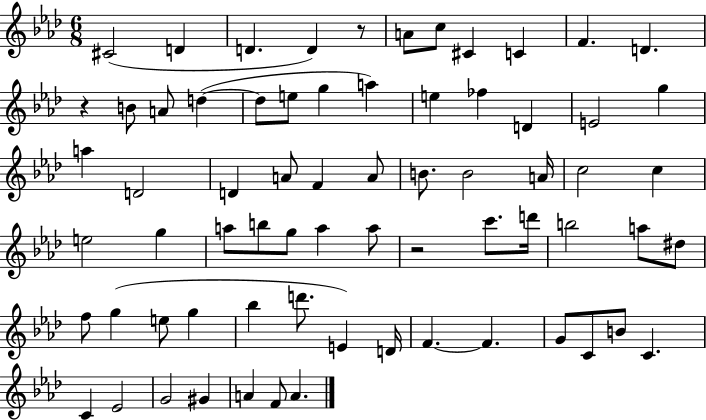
X:1
T:
M:6/8
L:1/8
K:Ab
(^C4 =D2 | =D3 =D2) z | =A c ^C2 =C2 | F3 =D3 |
z2 =B =A (=d2- | =d =e g2 =a2) | =e2 _f2 =D2 | =E4 g2 |
=a2 =D4 | =D2 =A F2 =A | =B3/2 =B4 =A/2 | c4 c2 |
=e4 g2 | =a =b g =a2 =a | z4 c'3/2 =d'/2 | =b4 =a ^d |
f (g2 =e g2 | b2 =d'3/2 =E2) =D/2 | F3- F3 | G C =B C3 |
C2 E4 | G4 ^G2 | =A2 F =A3 |]